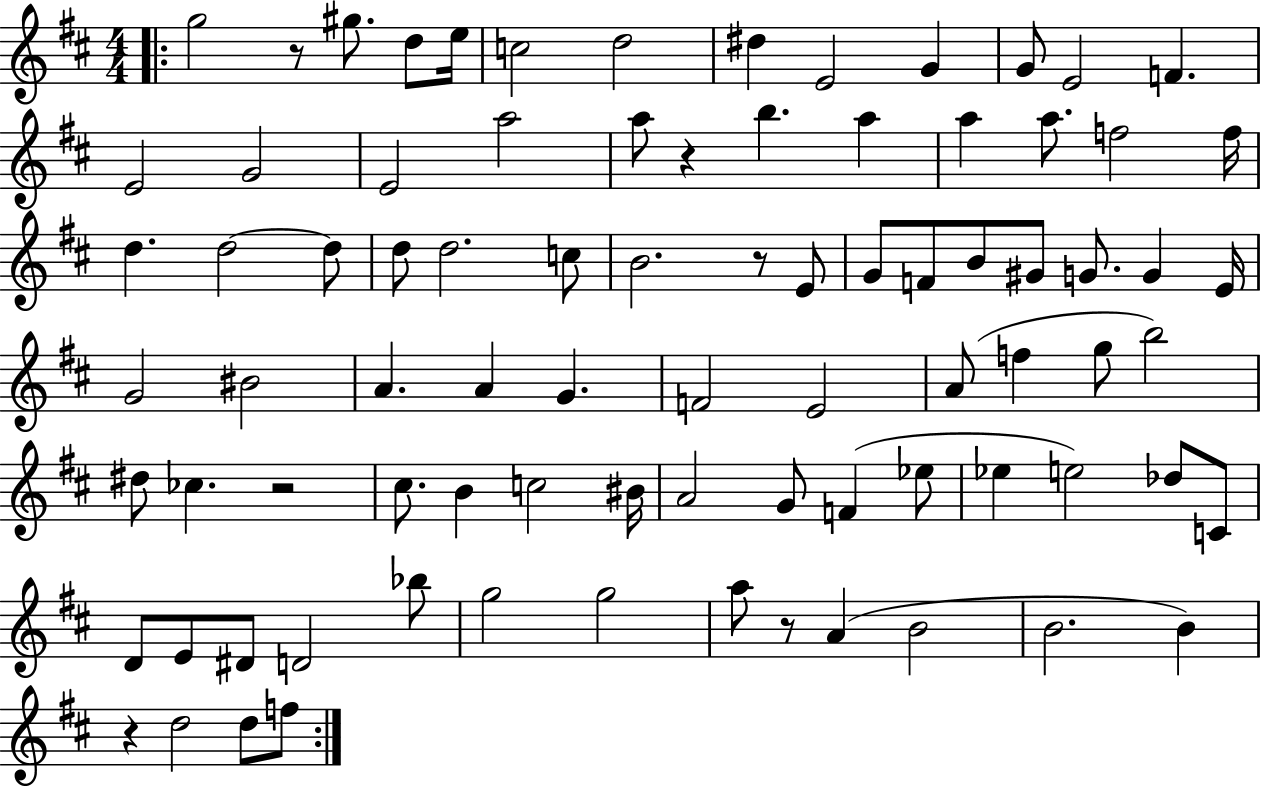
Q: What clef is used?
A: treble